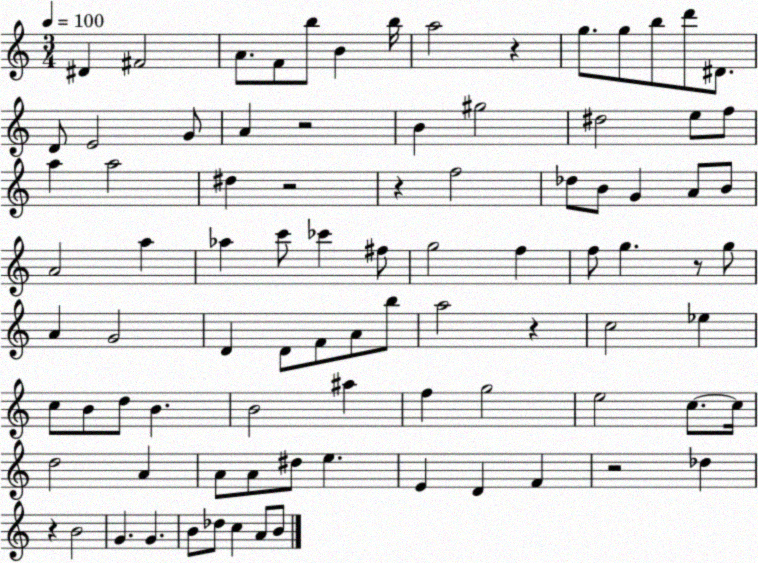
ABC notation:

X:1
T:
M:3/4
L:1/8
Q:1/4=100
K:C
^D2 ^F4 | A3/2 F b B2 b/2 | a4 z2 | g3/2 g b d' ^D3/2 |
D E4 G | A2 z4 | B2 ^g4 | ^d4 e f |
a2 a4 | ^d2 z4 | z2 f4 | _d B G2 A B |
A4 a2 | _a2 c' _c'2 ^f | g4 f2 | f g3 z g |
A2 G4 | D2 D F A b | a4 z2 | c4 _e2 |
c B d B3 | B4 ^a2 | f2 g4 | e4 c3/2- c/2 |
d4 A2 | A A ^d e3 | E2 D2 F2 | z4 _d2 |
z2 B4 | G3 G3 | B _d c2 A B |]